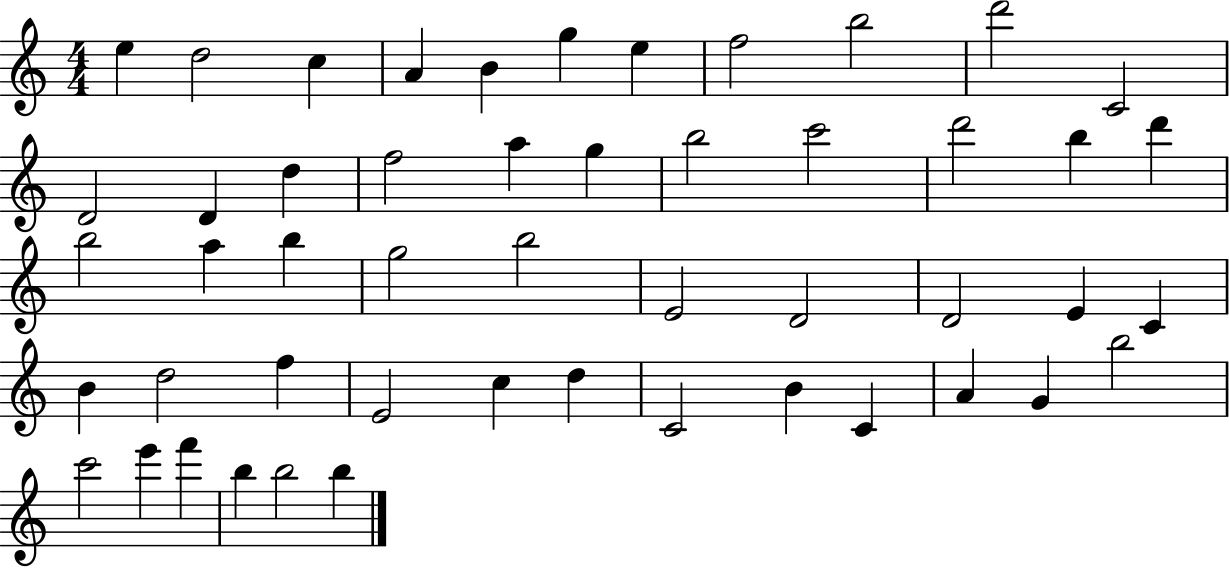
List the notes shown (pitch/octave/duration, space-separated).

E5/q D5/h C5/q A4/q B4/q G5/q E5/q F5/h B5/h D6/h C4/h D4/h D4/q D5/q F5/h A5/q G5/q B5/h C6/h D6/h B5/q D6/q B5/h A5/q B5/q G5/h B5/h E4/h D4/h D4/h E4/q C4/q B4/q D5/h F5/q E4/h C5/q D5/q C4/h B4/q C4/q A4/q G4/q B5/h C6/h E6/q F6/q B5/q B5/h B5/q